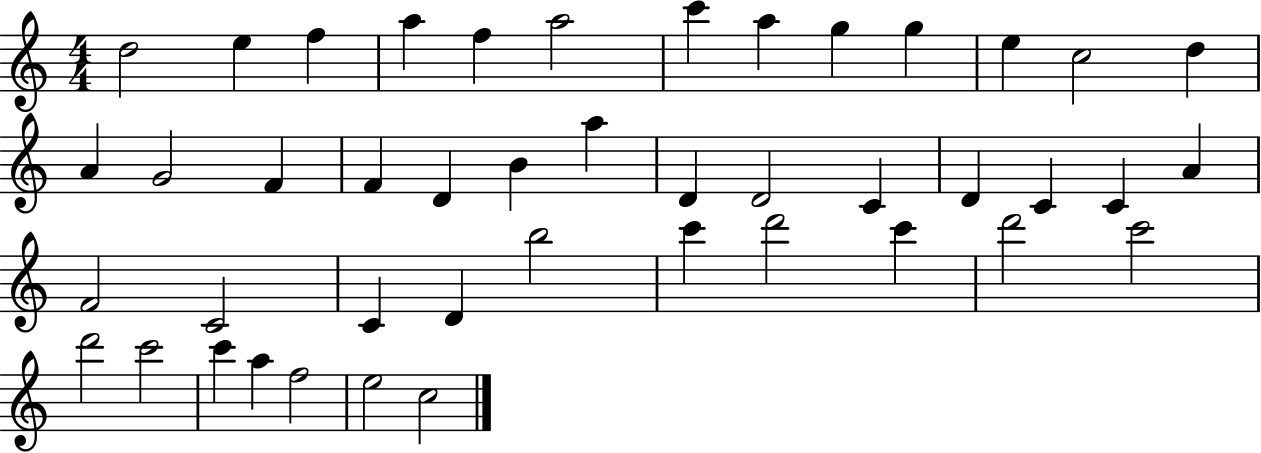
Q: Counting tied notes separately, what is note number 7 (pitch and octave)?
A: C6